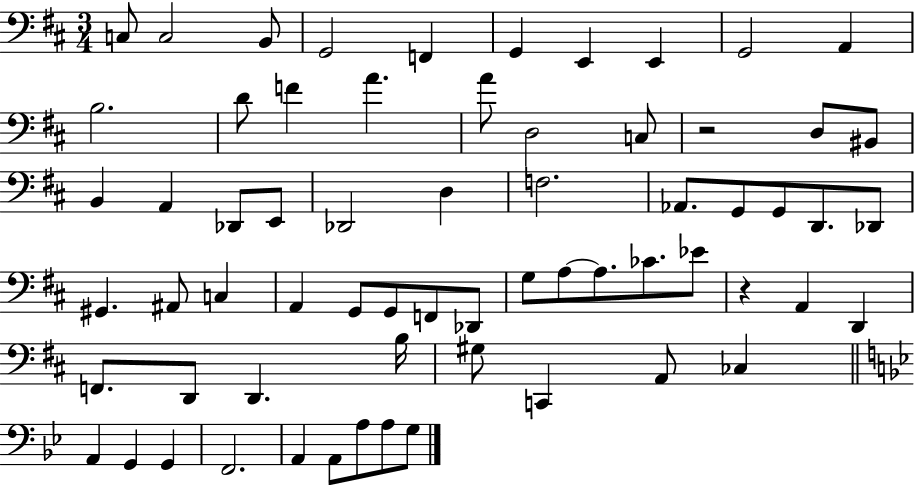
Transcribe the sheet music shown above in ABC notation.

X:1
T:
M:3/4
L:1/8
K:D clef=bass
=C, =C,4 B,, | G,,4 =F,,2 | G,,2 E,,2 E,,2 | G,,4 A,,2 |
B,6 | D =F2 A3 | A D,4 =C, | z4 D, ^B,, |
B,,2 A,,2 _D,, E,, | _D,,4 =D,2 | =F,6 | _A,,3/2 G,, G,, D,,3/2 _D,, |
^G,,3 ^A,, =C,2 | A,,2 G,, G,, =F,, _D,, | G, A,- A,3/2 _C3/2 _E | z2 A,,2 D,,2 |
=F,,3/2 D,, D,,3 B,/2 | ^G, =C,,2 A,, _C,2 ||
K:Bb clef=bass
A,,2 G,,2 G,,2 | F,,6 | A,,2 A,, A, A, G, |]